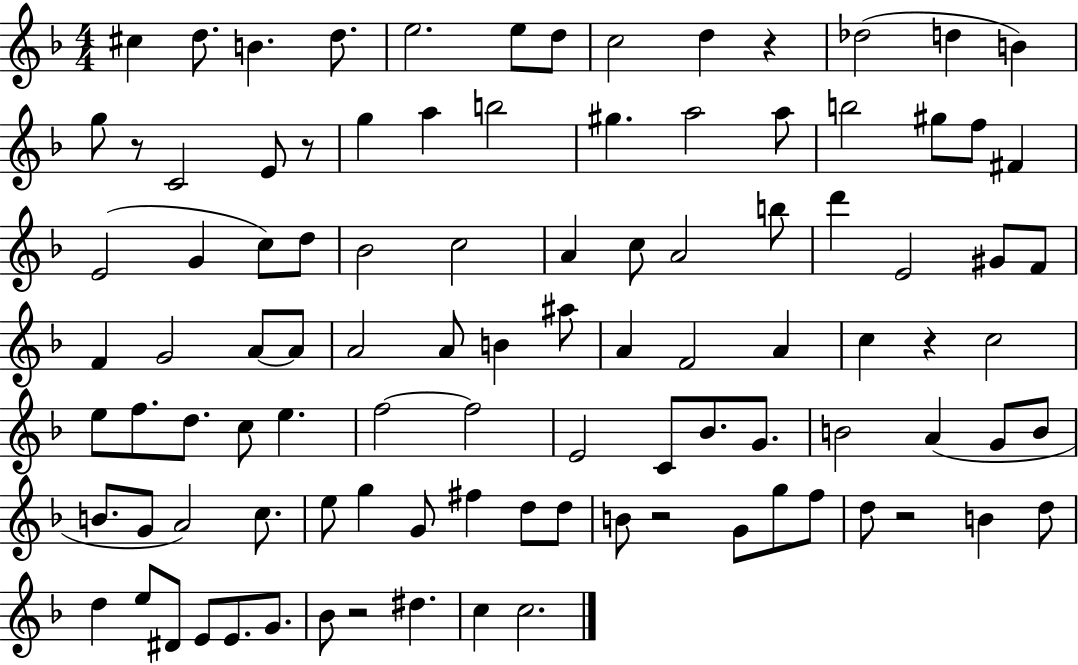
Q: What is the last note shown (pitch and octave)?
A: C5